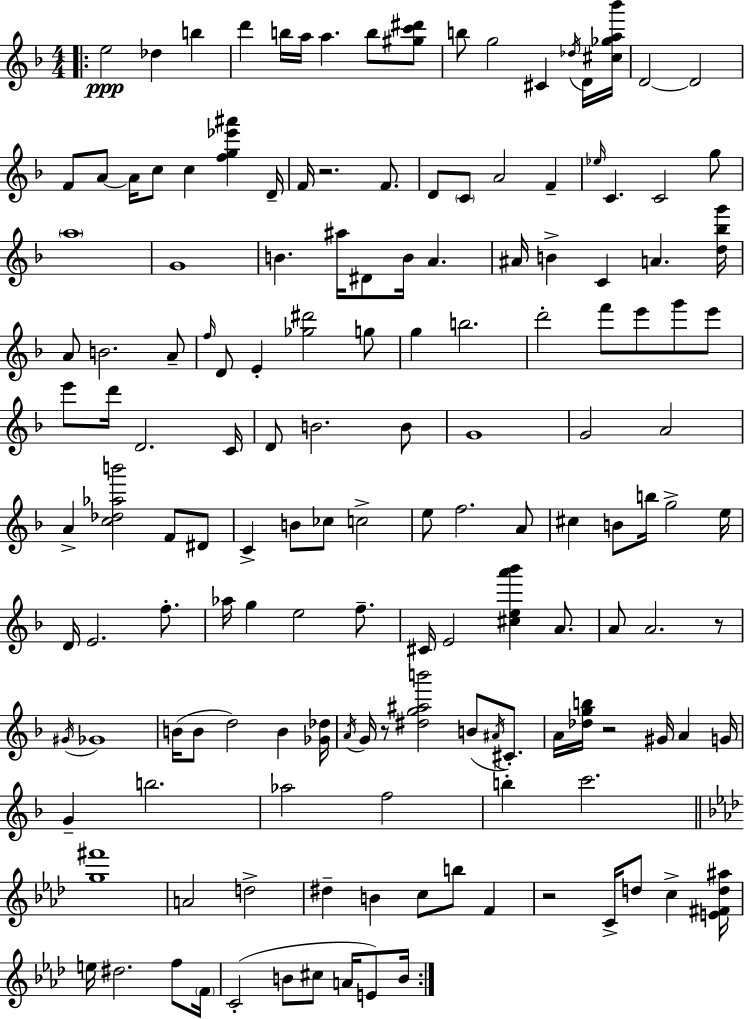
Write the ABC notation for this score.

X:1
T:
M:4/4
L:1/8
K:F
|: !ppp!e4 _d2 =b2 | d'2 =b/2 a/2 a3 =b [^gc'^d'] | =b g4 ^C2 {/_d/2} =D/2 [^c_ga_b']/2 | D4- D4 |
F A- A/2 c c2 [fg_e'^a']2 !tenuto!D/2 | F/2 z6 F3/2 | D C A4 !tenuto!F2 | {_e/2} C3 C4 g |
a8 | G8 | =B3 ^a/2 ^D =B/2 =A3 | ^A/2 !accent!=B2 C2 =A3 [d_bg']/2 |
A =B6 !tenuto!A | {f/2} D .E2 [_g^d']4 =g | g2 =b6 | .d'4 f' e' g' e' |
e' d'/2 D6 C/2 | D =B6 =B | G8 | G4 A4 |
!accent!A2 [c_d_a=b']4 F ^D | !accent!C2 =B _c !accent!=c4 | e f6 A | ^c2 =B =b/2 !accent!g4 e/2 |
D/2 E6 .f3/2 | _a/2 g2 e4 !tenuto!f3/2 | ^C/2 E4 [^cea'b']2 A3/2 | A A6 z |
{/^G/2} _G8 | (=B/2 =B d4) =B2 [_G_d]/2 | {/A/2} G/2 z [^dg^a=b']4 (=B {/^A/2} .^C3/2) | A/2 [_dg=b]/2 z4 ^G/2 A2 =G/2 |
!tenuto!G2 =b6 | _a4 f4 | .=b2 c'6 ||
K:Fm
[g^f']8 | =A4 !accent!=d4 | !tenuto!^d2 =B2 c =b F2 | z4 !accent!C/2 =d !accent!c2 [=E^F=d^a]/2 |
=e/2 ^d6 f F/2 | (.C4 =B ^c =A/2 =E) =B/2 :|